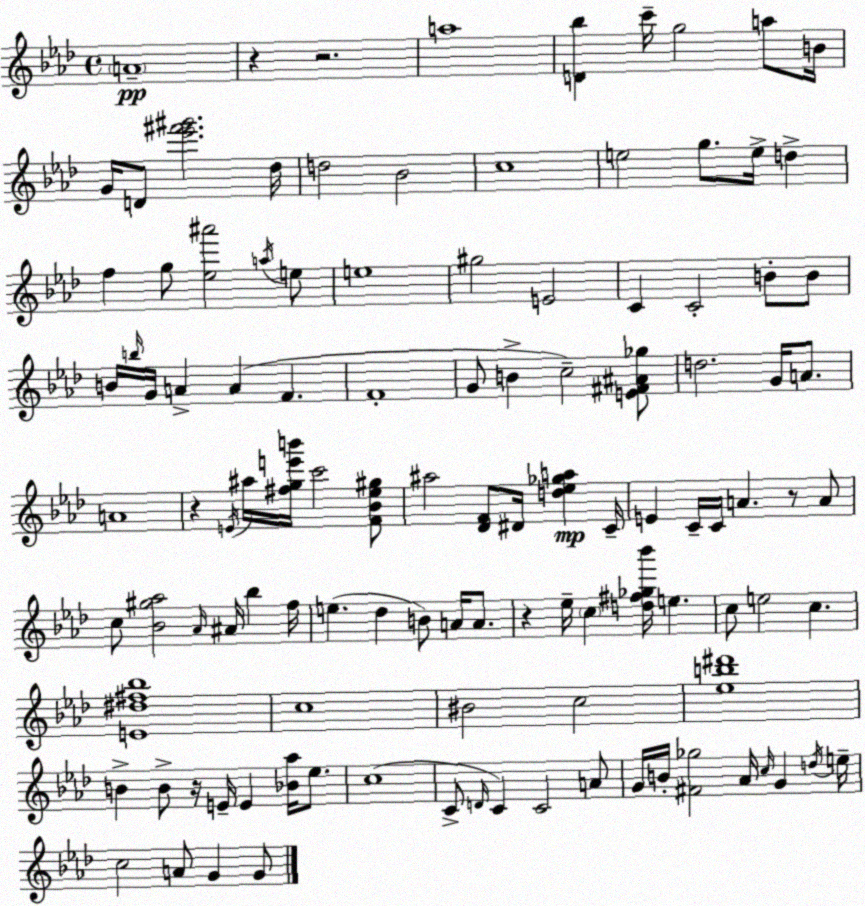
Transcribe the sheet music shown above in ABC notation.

X:1
T:
M:C
L:1/8
K:Ab
!pp!!tenuto!=A8 | z2 z6 | =a8 | [=Db]2 !tenuto!c'/2 g4 =a =B/2 |
G/2 =D [e'^f'^g']6 _d/2 | =d4 B4 | c8 | =e4 g3/2 !accent!=e/2 !accent!=d2 |
f2 g [e^a']4 {/=a/2} =e | =e8 | ^g4 =E4 | C2 .C4 .=B =B |
=B/2 {=b/2} G/2 !accent!=A2 (=A2 F3 | .F8 | G !accent!=B2 !tenuto!c4) [=E^F^A_g] | =d6 G/2 =A3/2 |
=A8 | z2 {/=E/2} ^a/2 [^fg=e'=b']/2 c'4 [=F_B_e^g] | ^a4 [DF] ^D/2 !mp![=de_g=a]2 !tenuto!C/2 | =E2 !tenuto!C/2 C/2 =A3 z =A |
c [B^ga]4 {A/2} ^A/2 b2 f/2 | (=e3 d2 =B) =A/2 =A3/2 | z2 !tenuto!e/2 c2 [=d^f_gb']/2 =e3 | c =e4 c3 |
[=E^d^fb]8 | c8 | ^B4 c4 | [e=b^d']8 |
!accent!=B2 !accent!=B z/2 !tenuto!=E/2 =E2 [_Ba]/2 _e3/2 | (c8 | !accent!C {=D/2} C2) C4 =A | G/2 .=B/2 [^F_g]4 A/2 {c/2} =G2 {/=d/2} !tenuto!=e/2 |
c4 =A G2 G |]